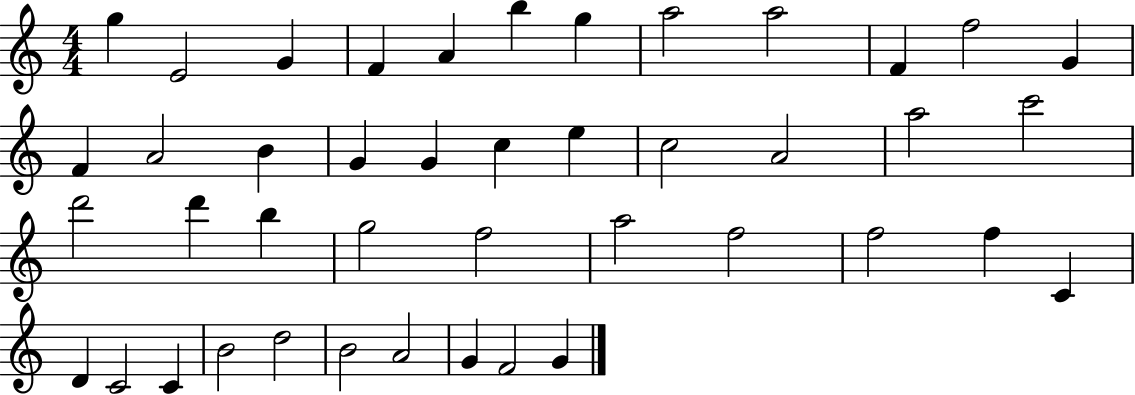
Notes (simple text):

G5/q E4/h G4/q F4/q A4/q B5/q G5/q A5/h A5/h F4/q F5/h G4/q F4/q A4/h B4/q G4/q G4/q C5/q E5/q C5/h A4/h A5/h C6/h D6/h D6/q B5/q G5/h F5/h A5/h F5/h F5/h F5/q C4/q D4/q C4/h C4/q B4/h D5/h B4/h A4/h G4/q F4/h G4/q